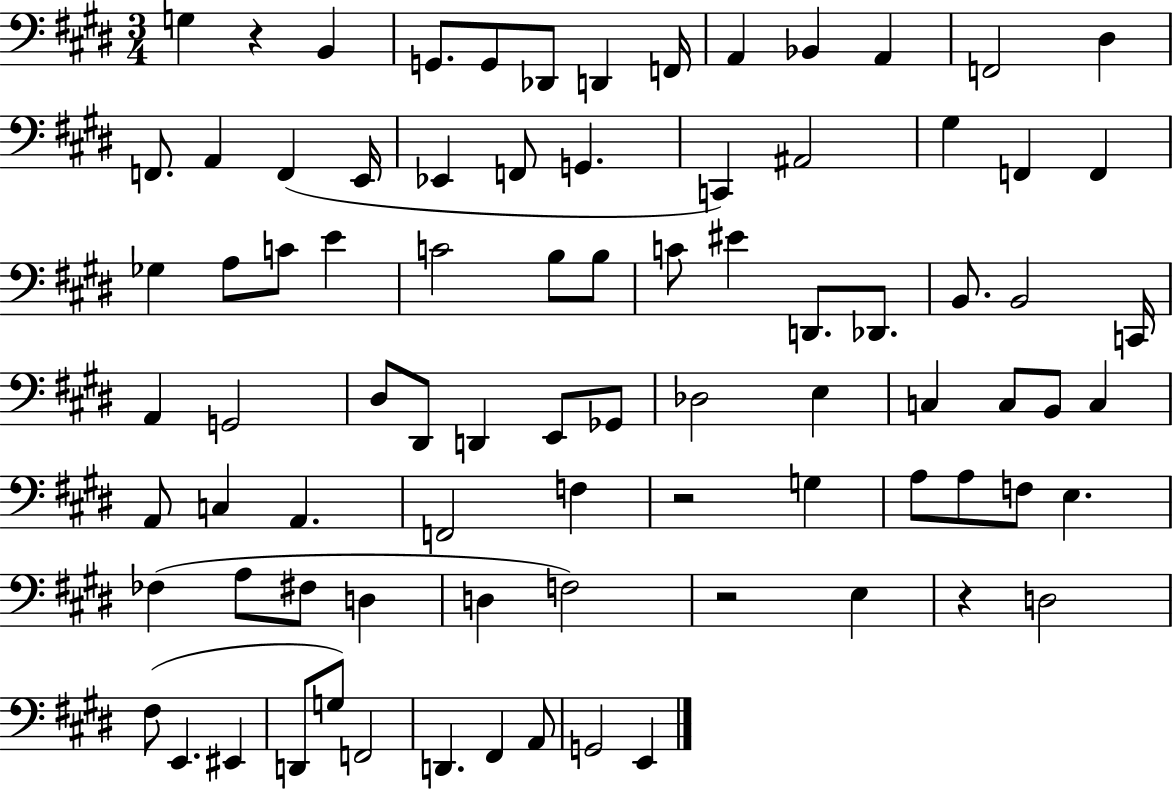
G3/q R/q B2/q G2/e. G2/e Db2/e D2/q F2/s A2/q Bb2/q A2/q F2/h D#3/q F2/e. A2/q F2/q E2/s Eb2/q F2/e G2/q. C2/q A#2/h G#3/q F2/q F2/q Gb3/q A3/e C4/e E4/q C4/h B3/e B3/e C4/e E#4/q D2/e. Db2/e. B2/e. B2/h C2/s A2/q G2/h D#3/e D#2/e D2/q E2/e Gb2/e Db3/h E3/q C3/q C3/e B2/e C3/q A2/e C3/q A2/q. F2/h F3/q R/h G3/q A3/e A3/e F3/e E3/q. Fb3/q A3/e F#3/e D3/q D3/q F3/h R/h E3/q R/q D3/h F#3/e E2/q. E#2/q D2/e G3/e F2/h D2/q. F#2/q A2/e G2/h E2/q